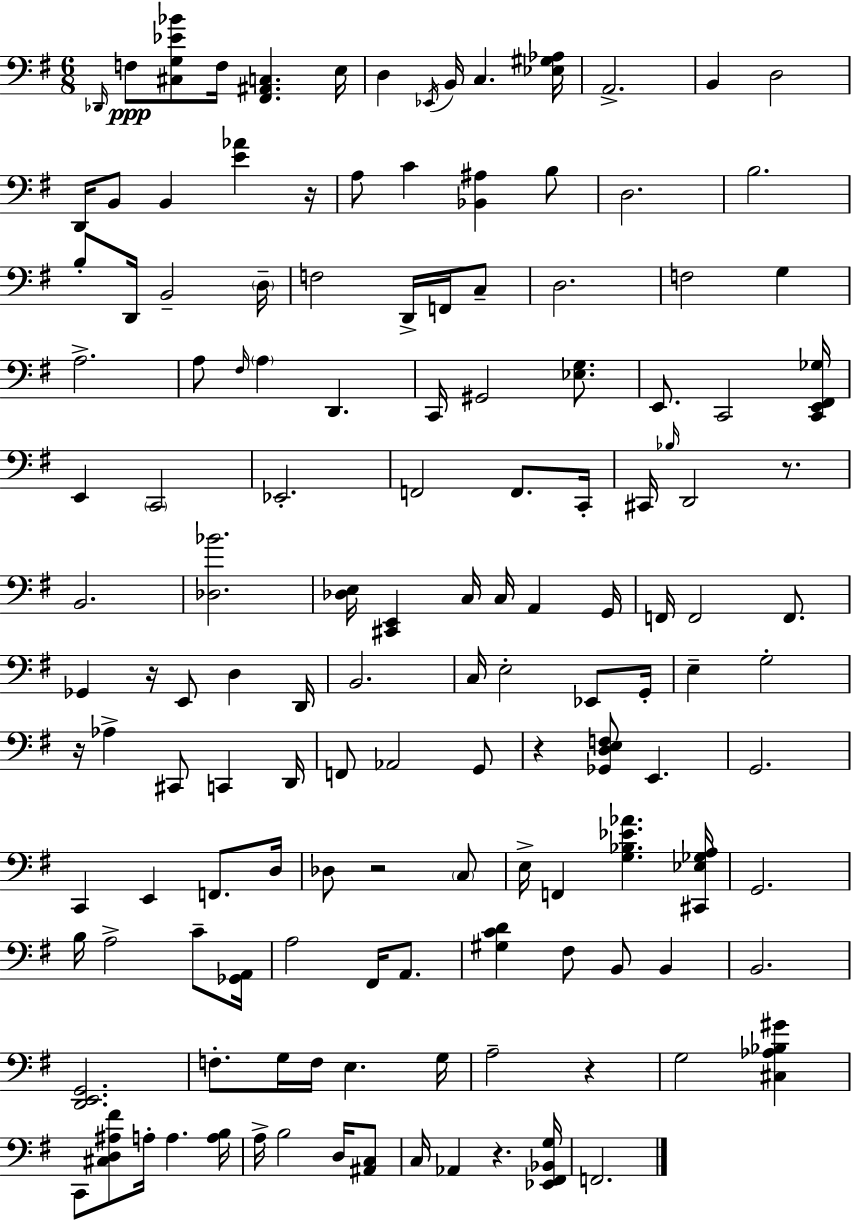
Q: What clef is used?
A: bass